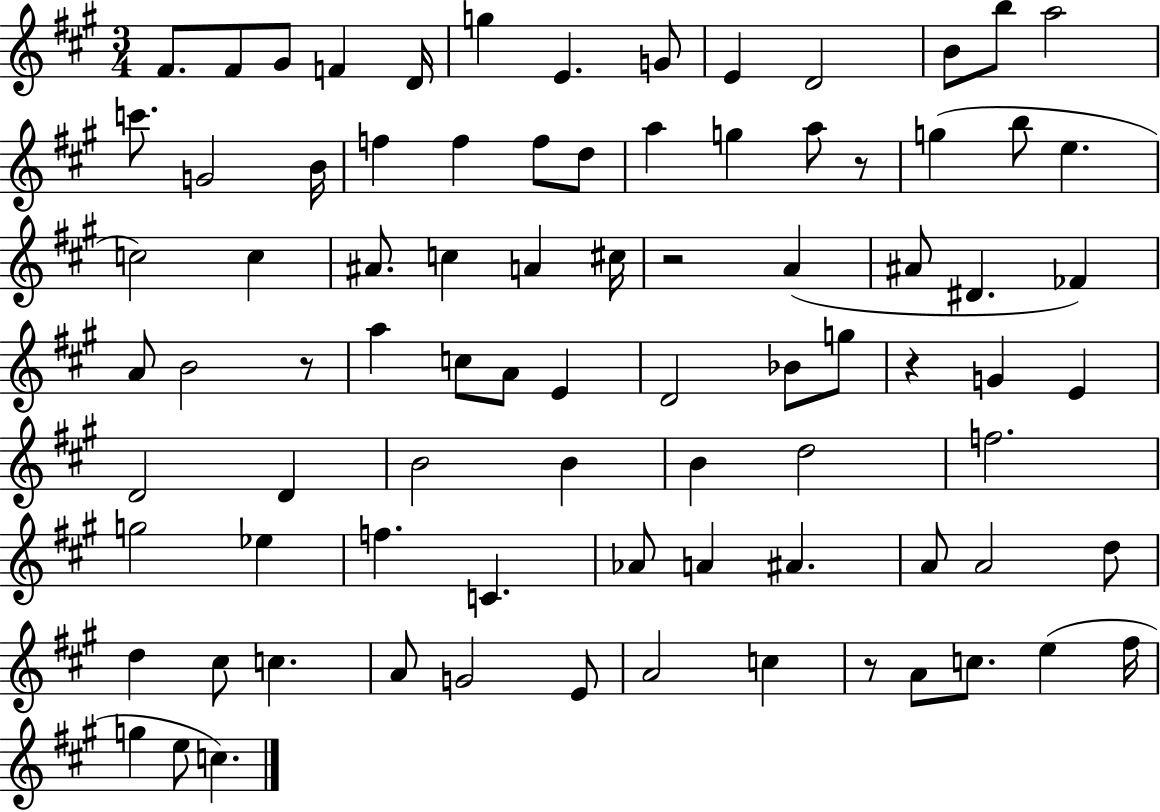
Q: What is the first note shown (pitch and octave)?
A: F#4